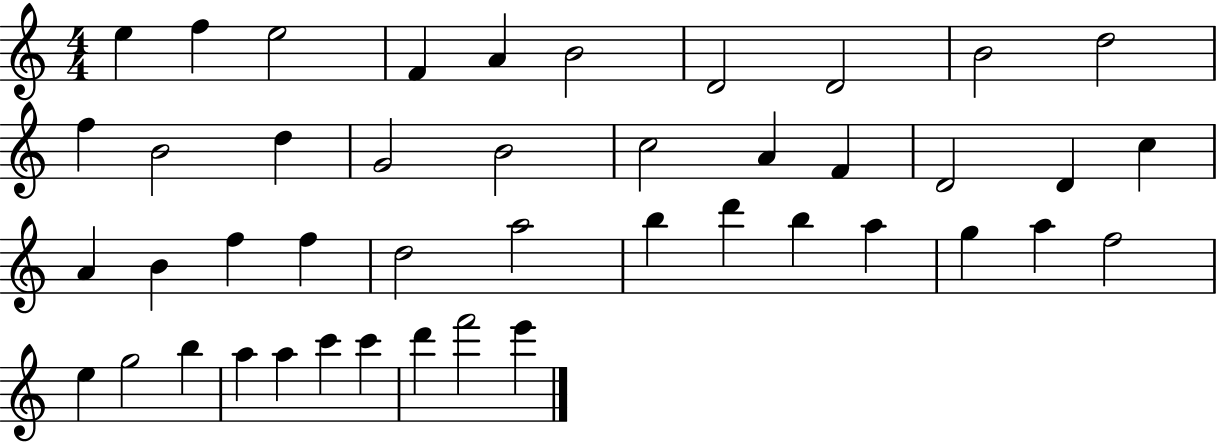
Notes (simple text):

E5/q F5/q E5/h F4/q A4/q B4/h D4/h D4/h B4/h D5/h F5/q B4/h D5/q G4/h B4/h C5/h A4/q F4/q D4/h D4/q C5/q A4/q B4/q F5/q F5/q D5/h A5/h B5/q D6/q B5/q A5/q G5/q A5/q F5/h E5/q G5/h B5/q A5/q A5/q C6/q C6/q D6/q F6/h E6/q